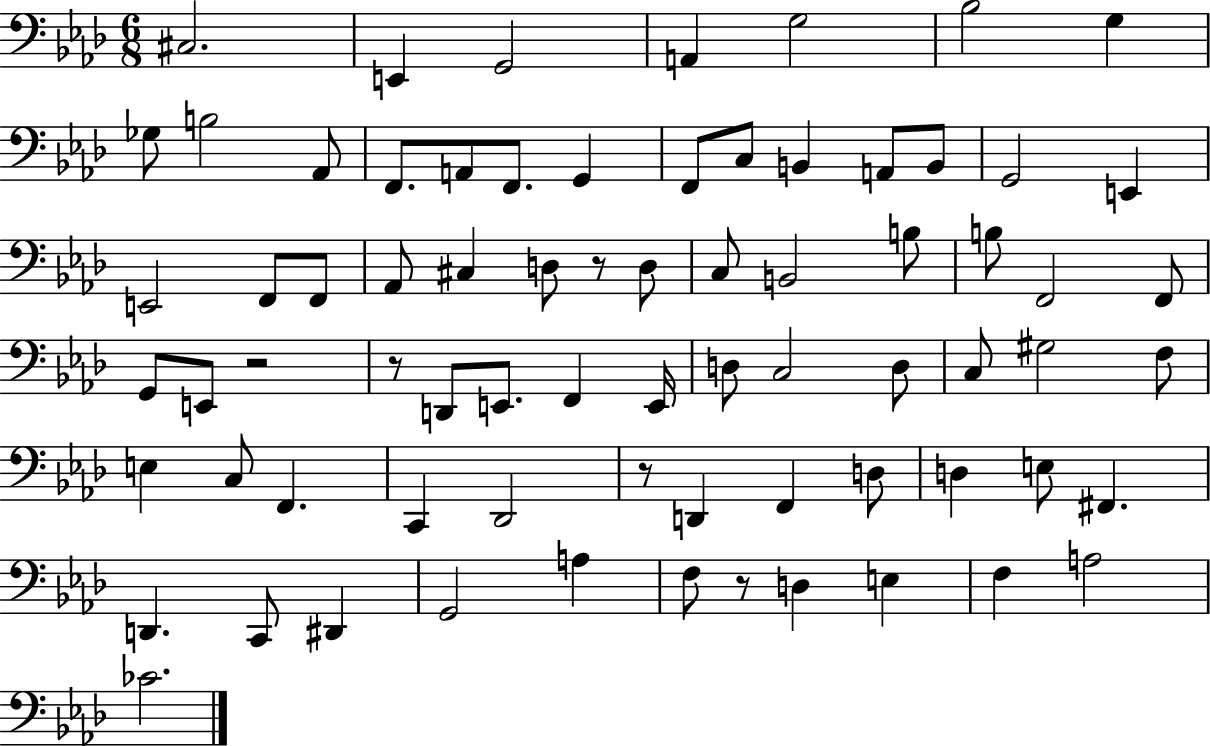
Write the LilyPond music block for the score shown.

{
  \clef bass
  \numericTimeSignature
  \time 6/8
  \key aes \major
  cis2. | e,4 g,2 | a,4 g2 | bes2 g4 | \break ges8 b2 aes,8 | f,8. a,8 f,8. g,4 | f,8 c8 b,4 a,8 b,8 | g,2 e,4 | \break e,2 f,8 f,8 | aes,8 cis4 d8 r8 d8 | c8 b,2 b8 | b8 f,2 f,8 | \break g,8 e,8 r2 | r8 d,8 e,8. f,4 e,16 | d8 c2 d8 | c8 gis2 f8 | \break e4 c8 f,4. | c,4 des,2 | r8 d,4 f,4 d8 | d4 e8 fis,4. | \break d,4. c,8 dis,4 | g,2 a4 | f8 r8 d4 e4 | f4 a2 | \break ces'2. | \bar "|."
}